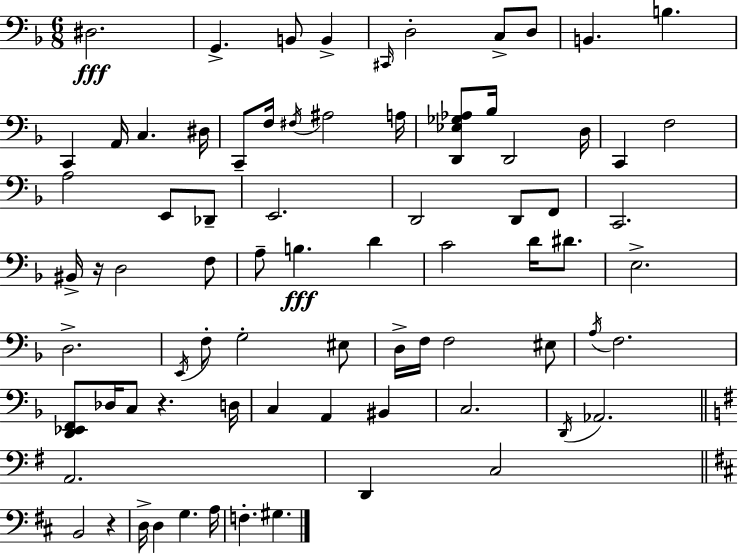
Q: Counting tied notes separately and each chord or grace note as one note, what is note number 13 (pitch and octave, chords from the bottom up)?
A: C3